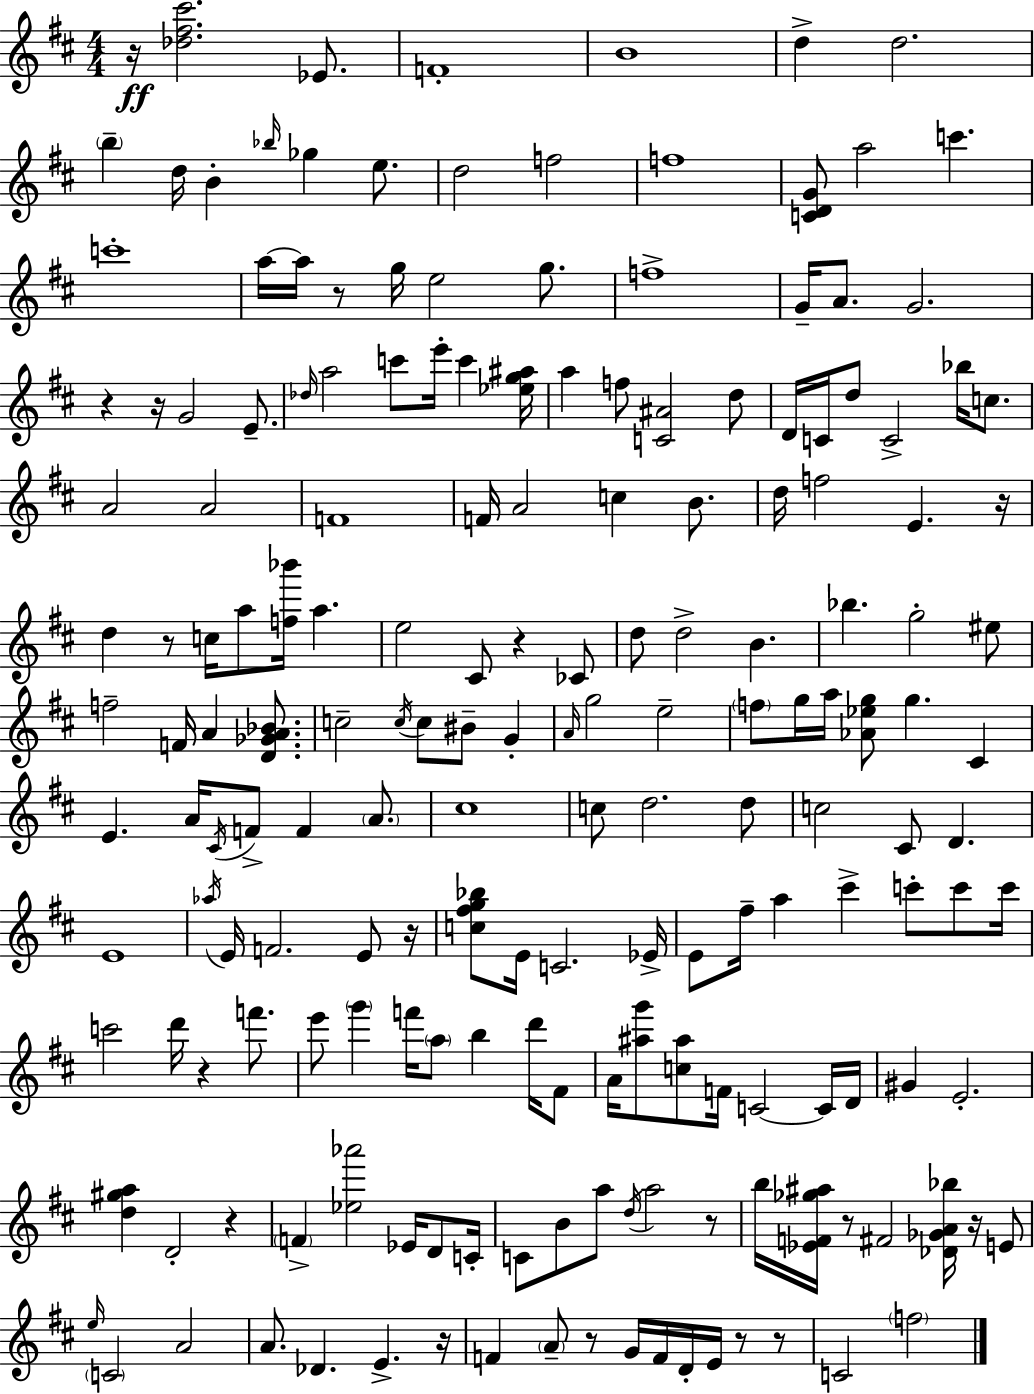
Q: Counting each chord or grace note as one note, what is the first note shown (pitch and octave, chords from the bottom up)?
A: [Db5,F#5,C#6]